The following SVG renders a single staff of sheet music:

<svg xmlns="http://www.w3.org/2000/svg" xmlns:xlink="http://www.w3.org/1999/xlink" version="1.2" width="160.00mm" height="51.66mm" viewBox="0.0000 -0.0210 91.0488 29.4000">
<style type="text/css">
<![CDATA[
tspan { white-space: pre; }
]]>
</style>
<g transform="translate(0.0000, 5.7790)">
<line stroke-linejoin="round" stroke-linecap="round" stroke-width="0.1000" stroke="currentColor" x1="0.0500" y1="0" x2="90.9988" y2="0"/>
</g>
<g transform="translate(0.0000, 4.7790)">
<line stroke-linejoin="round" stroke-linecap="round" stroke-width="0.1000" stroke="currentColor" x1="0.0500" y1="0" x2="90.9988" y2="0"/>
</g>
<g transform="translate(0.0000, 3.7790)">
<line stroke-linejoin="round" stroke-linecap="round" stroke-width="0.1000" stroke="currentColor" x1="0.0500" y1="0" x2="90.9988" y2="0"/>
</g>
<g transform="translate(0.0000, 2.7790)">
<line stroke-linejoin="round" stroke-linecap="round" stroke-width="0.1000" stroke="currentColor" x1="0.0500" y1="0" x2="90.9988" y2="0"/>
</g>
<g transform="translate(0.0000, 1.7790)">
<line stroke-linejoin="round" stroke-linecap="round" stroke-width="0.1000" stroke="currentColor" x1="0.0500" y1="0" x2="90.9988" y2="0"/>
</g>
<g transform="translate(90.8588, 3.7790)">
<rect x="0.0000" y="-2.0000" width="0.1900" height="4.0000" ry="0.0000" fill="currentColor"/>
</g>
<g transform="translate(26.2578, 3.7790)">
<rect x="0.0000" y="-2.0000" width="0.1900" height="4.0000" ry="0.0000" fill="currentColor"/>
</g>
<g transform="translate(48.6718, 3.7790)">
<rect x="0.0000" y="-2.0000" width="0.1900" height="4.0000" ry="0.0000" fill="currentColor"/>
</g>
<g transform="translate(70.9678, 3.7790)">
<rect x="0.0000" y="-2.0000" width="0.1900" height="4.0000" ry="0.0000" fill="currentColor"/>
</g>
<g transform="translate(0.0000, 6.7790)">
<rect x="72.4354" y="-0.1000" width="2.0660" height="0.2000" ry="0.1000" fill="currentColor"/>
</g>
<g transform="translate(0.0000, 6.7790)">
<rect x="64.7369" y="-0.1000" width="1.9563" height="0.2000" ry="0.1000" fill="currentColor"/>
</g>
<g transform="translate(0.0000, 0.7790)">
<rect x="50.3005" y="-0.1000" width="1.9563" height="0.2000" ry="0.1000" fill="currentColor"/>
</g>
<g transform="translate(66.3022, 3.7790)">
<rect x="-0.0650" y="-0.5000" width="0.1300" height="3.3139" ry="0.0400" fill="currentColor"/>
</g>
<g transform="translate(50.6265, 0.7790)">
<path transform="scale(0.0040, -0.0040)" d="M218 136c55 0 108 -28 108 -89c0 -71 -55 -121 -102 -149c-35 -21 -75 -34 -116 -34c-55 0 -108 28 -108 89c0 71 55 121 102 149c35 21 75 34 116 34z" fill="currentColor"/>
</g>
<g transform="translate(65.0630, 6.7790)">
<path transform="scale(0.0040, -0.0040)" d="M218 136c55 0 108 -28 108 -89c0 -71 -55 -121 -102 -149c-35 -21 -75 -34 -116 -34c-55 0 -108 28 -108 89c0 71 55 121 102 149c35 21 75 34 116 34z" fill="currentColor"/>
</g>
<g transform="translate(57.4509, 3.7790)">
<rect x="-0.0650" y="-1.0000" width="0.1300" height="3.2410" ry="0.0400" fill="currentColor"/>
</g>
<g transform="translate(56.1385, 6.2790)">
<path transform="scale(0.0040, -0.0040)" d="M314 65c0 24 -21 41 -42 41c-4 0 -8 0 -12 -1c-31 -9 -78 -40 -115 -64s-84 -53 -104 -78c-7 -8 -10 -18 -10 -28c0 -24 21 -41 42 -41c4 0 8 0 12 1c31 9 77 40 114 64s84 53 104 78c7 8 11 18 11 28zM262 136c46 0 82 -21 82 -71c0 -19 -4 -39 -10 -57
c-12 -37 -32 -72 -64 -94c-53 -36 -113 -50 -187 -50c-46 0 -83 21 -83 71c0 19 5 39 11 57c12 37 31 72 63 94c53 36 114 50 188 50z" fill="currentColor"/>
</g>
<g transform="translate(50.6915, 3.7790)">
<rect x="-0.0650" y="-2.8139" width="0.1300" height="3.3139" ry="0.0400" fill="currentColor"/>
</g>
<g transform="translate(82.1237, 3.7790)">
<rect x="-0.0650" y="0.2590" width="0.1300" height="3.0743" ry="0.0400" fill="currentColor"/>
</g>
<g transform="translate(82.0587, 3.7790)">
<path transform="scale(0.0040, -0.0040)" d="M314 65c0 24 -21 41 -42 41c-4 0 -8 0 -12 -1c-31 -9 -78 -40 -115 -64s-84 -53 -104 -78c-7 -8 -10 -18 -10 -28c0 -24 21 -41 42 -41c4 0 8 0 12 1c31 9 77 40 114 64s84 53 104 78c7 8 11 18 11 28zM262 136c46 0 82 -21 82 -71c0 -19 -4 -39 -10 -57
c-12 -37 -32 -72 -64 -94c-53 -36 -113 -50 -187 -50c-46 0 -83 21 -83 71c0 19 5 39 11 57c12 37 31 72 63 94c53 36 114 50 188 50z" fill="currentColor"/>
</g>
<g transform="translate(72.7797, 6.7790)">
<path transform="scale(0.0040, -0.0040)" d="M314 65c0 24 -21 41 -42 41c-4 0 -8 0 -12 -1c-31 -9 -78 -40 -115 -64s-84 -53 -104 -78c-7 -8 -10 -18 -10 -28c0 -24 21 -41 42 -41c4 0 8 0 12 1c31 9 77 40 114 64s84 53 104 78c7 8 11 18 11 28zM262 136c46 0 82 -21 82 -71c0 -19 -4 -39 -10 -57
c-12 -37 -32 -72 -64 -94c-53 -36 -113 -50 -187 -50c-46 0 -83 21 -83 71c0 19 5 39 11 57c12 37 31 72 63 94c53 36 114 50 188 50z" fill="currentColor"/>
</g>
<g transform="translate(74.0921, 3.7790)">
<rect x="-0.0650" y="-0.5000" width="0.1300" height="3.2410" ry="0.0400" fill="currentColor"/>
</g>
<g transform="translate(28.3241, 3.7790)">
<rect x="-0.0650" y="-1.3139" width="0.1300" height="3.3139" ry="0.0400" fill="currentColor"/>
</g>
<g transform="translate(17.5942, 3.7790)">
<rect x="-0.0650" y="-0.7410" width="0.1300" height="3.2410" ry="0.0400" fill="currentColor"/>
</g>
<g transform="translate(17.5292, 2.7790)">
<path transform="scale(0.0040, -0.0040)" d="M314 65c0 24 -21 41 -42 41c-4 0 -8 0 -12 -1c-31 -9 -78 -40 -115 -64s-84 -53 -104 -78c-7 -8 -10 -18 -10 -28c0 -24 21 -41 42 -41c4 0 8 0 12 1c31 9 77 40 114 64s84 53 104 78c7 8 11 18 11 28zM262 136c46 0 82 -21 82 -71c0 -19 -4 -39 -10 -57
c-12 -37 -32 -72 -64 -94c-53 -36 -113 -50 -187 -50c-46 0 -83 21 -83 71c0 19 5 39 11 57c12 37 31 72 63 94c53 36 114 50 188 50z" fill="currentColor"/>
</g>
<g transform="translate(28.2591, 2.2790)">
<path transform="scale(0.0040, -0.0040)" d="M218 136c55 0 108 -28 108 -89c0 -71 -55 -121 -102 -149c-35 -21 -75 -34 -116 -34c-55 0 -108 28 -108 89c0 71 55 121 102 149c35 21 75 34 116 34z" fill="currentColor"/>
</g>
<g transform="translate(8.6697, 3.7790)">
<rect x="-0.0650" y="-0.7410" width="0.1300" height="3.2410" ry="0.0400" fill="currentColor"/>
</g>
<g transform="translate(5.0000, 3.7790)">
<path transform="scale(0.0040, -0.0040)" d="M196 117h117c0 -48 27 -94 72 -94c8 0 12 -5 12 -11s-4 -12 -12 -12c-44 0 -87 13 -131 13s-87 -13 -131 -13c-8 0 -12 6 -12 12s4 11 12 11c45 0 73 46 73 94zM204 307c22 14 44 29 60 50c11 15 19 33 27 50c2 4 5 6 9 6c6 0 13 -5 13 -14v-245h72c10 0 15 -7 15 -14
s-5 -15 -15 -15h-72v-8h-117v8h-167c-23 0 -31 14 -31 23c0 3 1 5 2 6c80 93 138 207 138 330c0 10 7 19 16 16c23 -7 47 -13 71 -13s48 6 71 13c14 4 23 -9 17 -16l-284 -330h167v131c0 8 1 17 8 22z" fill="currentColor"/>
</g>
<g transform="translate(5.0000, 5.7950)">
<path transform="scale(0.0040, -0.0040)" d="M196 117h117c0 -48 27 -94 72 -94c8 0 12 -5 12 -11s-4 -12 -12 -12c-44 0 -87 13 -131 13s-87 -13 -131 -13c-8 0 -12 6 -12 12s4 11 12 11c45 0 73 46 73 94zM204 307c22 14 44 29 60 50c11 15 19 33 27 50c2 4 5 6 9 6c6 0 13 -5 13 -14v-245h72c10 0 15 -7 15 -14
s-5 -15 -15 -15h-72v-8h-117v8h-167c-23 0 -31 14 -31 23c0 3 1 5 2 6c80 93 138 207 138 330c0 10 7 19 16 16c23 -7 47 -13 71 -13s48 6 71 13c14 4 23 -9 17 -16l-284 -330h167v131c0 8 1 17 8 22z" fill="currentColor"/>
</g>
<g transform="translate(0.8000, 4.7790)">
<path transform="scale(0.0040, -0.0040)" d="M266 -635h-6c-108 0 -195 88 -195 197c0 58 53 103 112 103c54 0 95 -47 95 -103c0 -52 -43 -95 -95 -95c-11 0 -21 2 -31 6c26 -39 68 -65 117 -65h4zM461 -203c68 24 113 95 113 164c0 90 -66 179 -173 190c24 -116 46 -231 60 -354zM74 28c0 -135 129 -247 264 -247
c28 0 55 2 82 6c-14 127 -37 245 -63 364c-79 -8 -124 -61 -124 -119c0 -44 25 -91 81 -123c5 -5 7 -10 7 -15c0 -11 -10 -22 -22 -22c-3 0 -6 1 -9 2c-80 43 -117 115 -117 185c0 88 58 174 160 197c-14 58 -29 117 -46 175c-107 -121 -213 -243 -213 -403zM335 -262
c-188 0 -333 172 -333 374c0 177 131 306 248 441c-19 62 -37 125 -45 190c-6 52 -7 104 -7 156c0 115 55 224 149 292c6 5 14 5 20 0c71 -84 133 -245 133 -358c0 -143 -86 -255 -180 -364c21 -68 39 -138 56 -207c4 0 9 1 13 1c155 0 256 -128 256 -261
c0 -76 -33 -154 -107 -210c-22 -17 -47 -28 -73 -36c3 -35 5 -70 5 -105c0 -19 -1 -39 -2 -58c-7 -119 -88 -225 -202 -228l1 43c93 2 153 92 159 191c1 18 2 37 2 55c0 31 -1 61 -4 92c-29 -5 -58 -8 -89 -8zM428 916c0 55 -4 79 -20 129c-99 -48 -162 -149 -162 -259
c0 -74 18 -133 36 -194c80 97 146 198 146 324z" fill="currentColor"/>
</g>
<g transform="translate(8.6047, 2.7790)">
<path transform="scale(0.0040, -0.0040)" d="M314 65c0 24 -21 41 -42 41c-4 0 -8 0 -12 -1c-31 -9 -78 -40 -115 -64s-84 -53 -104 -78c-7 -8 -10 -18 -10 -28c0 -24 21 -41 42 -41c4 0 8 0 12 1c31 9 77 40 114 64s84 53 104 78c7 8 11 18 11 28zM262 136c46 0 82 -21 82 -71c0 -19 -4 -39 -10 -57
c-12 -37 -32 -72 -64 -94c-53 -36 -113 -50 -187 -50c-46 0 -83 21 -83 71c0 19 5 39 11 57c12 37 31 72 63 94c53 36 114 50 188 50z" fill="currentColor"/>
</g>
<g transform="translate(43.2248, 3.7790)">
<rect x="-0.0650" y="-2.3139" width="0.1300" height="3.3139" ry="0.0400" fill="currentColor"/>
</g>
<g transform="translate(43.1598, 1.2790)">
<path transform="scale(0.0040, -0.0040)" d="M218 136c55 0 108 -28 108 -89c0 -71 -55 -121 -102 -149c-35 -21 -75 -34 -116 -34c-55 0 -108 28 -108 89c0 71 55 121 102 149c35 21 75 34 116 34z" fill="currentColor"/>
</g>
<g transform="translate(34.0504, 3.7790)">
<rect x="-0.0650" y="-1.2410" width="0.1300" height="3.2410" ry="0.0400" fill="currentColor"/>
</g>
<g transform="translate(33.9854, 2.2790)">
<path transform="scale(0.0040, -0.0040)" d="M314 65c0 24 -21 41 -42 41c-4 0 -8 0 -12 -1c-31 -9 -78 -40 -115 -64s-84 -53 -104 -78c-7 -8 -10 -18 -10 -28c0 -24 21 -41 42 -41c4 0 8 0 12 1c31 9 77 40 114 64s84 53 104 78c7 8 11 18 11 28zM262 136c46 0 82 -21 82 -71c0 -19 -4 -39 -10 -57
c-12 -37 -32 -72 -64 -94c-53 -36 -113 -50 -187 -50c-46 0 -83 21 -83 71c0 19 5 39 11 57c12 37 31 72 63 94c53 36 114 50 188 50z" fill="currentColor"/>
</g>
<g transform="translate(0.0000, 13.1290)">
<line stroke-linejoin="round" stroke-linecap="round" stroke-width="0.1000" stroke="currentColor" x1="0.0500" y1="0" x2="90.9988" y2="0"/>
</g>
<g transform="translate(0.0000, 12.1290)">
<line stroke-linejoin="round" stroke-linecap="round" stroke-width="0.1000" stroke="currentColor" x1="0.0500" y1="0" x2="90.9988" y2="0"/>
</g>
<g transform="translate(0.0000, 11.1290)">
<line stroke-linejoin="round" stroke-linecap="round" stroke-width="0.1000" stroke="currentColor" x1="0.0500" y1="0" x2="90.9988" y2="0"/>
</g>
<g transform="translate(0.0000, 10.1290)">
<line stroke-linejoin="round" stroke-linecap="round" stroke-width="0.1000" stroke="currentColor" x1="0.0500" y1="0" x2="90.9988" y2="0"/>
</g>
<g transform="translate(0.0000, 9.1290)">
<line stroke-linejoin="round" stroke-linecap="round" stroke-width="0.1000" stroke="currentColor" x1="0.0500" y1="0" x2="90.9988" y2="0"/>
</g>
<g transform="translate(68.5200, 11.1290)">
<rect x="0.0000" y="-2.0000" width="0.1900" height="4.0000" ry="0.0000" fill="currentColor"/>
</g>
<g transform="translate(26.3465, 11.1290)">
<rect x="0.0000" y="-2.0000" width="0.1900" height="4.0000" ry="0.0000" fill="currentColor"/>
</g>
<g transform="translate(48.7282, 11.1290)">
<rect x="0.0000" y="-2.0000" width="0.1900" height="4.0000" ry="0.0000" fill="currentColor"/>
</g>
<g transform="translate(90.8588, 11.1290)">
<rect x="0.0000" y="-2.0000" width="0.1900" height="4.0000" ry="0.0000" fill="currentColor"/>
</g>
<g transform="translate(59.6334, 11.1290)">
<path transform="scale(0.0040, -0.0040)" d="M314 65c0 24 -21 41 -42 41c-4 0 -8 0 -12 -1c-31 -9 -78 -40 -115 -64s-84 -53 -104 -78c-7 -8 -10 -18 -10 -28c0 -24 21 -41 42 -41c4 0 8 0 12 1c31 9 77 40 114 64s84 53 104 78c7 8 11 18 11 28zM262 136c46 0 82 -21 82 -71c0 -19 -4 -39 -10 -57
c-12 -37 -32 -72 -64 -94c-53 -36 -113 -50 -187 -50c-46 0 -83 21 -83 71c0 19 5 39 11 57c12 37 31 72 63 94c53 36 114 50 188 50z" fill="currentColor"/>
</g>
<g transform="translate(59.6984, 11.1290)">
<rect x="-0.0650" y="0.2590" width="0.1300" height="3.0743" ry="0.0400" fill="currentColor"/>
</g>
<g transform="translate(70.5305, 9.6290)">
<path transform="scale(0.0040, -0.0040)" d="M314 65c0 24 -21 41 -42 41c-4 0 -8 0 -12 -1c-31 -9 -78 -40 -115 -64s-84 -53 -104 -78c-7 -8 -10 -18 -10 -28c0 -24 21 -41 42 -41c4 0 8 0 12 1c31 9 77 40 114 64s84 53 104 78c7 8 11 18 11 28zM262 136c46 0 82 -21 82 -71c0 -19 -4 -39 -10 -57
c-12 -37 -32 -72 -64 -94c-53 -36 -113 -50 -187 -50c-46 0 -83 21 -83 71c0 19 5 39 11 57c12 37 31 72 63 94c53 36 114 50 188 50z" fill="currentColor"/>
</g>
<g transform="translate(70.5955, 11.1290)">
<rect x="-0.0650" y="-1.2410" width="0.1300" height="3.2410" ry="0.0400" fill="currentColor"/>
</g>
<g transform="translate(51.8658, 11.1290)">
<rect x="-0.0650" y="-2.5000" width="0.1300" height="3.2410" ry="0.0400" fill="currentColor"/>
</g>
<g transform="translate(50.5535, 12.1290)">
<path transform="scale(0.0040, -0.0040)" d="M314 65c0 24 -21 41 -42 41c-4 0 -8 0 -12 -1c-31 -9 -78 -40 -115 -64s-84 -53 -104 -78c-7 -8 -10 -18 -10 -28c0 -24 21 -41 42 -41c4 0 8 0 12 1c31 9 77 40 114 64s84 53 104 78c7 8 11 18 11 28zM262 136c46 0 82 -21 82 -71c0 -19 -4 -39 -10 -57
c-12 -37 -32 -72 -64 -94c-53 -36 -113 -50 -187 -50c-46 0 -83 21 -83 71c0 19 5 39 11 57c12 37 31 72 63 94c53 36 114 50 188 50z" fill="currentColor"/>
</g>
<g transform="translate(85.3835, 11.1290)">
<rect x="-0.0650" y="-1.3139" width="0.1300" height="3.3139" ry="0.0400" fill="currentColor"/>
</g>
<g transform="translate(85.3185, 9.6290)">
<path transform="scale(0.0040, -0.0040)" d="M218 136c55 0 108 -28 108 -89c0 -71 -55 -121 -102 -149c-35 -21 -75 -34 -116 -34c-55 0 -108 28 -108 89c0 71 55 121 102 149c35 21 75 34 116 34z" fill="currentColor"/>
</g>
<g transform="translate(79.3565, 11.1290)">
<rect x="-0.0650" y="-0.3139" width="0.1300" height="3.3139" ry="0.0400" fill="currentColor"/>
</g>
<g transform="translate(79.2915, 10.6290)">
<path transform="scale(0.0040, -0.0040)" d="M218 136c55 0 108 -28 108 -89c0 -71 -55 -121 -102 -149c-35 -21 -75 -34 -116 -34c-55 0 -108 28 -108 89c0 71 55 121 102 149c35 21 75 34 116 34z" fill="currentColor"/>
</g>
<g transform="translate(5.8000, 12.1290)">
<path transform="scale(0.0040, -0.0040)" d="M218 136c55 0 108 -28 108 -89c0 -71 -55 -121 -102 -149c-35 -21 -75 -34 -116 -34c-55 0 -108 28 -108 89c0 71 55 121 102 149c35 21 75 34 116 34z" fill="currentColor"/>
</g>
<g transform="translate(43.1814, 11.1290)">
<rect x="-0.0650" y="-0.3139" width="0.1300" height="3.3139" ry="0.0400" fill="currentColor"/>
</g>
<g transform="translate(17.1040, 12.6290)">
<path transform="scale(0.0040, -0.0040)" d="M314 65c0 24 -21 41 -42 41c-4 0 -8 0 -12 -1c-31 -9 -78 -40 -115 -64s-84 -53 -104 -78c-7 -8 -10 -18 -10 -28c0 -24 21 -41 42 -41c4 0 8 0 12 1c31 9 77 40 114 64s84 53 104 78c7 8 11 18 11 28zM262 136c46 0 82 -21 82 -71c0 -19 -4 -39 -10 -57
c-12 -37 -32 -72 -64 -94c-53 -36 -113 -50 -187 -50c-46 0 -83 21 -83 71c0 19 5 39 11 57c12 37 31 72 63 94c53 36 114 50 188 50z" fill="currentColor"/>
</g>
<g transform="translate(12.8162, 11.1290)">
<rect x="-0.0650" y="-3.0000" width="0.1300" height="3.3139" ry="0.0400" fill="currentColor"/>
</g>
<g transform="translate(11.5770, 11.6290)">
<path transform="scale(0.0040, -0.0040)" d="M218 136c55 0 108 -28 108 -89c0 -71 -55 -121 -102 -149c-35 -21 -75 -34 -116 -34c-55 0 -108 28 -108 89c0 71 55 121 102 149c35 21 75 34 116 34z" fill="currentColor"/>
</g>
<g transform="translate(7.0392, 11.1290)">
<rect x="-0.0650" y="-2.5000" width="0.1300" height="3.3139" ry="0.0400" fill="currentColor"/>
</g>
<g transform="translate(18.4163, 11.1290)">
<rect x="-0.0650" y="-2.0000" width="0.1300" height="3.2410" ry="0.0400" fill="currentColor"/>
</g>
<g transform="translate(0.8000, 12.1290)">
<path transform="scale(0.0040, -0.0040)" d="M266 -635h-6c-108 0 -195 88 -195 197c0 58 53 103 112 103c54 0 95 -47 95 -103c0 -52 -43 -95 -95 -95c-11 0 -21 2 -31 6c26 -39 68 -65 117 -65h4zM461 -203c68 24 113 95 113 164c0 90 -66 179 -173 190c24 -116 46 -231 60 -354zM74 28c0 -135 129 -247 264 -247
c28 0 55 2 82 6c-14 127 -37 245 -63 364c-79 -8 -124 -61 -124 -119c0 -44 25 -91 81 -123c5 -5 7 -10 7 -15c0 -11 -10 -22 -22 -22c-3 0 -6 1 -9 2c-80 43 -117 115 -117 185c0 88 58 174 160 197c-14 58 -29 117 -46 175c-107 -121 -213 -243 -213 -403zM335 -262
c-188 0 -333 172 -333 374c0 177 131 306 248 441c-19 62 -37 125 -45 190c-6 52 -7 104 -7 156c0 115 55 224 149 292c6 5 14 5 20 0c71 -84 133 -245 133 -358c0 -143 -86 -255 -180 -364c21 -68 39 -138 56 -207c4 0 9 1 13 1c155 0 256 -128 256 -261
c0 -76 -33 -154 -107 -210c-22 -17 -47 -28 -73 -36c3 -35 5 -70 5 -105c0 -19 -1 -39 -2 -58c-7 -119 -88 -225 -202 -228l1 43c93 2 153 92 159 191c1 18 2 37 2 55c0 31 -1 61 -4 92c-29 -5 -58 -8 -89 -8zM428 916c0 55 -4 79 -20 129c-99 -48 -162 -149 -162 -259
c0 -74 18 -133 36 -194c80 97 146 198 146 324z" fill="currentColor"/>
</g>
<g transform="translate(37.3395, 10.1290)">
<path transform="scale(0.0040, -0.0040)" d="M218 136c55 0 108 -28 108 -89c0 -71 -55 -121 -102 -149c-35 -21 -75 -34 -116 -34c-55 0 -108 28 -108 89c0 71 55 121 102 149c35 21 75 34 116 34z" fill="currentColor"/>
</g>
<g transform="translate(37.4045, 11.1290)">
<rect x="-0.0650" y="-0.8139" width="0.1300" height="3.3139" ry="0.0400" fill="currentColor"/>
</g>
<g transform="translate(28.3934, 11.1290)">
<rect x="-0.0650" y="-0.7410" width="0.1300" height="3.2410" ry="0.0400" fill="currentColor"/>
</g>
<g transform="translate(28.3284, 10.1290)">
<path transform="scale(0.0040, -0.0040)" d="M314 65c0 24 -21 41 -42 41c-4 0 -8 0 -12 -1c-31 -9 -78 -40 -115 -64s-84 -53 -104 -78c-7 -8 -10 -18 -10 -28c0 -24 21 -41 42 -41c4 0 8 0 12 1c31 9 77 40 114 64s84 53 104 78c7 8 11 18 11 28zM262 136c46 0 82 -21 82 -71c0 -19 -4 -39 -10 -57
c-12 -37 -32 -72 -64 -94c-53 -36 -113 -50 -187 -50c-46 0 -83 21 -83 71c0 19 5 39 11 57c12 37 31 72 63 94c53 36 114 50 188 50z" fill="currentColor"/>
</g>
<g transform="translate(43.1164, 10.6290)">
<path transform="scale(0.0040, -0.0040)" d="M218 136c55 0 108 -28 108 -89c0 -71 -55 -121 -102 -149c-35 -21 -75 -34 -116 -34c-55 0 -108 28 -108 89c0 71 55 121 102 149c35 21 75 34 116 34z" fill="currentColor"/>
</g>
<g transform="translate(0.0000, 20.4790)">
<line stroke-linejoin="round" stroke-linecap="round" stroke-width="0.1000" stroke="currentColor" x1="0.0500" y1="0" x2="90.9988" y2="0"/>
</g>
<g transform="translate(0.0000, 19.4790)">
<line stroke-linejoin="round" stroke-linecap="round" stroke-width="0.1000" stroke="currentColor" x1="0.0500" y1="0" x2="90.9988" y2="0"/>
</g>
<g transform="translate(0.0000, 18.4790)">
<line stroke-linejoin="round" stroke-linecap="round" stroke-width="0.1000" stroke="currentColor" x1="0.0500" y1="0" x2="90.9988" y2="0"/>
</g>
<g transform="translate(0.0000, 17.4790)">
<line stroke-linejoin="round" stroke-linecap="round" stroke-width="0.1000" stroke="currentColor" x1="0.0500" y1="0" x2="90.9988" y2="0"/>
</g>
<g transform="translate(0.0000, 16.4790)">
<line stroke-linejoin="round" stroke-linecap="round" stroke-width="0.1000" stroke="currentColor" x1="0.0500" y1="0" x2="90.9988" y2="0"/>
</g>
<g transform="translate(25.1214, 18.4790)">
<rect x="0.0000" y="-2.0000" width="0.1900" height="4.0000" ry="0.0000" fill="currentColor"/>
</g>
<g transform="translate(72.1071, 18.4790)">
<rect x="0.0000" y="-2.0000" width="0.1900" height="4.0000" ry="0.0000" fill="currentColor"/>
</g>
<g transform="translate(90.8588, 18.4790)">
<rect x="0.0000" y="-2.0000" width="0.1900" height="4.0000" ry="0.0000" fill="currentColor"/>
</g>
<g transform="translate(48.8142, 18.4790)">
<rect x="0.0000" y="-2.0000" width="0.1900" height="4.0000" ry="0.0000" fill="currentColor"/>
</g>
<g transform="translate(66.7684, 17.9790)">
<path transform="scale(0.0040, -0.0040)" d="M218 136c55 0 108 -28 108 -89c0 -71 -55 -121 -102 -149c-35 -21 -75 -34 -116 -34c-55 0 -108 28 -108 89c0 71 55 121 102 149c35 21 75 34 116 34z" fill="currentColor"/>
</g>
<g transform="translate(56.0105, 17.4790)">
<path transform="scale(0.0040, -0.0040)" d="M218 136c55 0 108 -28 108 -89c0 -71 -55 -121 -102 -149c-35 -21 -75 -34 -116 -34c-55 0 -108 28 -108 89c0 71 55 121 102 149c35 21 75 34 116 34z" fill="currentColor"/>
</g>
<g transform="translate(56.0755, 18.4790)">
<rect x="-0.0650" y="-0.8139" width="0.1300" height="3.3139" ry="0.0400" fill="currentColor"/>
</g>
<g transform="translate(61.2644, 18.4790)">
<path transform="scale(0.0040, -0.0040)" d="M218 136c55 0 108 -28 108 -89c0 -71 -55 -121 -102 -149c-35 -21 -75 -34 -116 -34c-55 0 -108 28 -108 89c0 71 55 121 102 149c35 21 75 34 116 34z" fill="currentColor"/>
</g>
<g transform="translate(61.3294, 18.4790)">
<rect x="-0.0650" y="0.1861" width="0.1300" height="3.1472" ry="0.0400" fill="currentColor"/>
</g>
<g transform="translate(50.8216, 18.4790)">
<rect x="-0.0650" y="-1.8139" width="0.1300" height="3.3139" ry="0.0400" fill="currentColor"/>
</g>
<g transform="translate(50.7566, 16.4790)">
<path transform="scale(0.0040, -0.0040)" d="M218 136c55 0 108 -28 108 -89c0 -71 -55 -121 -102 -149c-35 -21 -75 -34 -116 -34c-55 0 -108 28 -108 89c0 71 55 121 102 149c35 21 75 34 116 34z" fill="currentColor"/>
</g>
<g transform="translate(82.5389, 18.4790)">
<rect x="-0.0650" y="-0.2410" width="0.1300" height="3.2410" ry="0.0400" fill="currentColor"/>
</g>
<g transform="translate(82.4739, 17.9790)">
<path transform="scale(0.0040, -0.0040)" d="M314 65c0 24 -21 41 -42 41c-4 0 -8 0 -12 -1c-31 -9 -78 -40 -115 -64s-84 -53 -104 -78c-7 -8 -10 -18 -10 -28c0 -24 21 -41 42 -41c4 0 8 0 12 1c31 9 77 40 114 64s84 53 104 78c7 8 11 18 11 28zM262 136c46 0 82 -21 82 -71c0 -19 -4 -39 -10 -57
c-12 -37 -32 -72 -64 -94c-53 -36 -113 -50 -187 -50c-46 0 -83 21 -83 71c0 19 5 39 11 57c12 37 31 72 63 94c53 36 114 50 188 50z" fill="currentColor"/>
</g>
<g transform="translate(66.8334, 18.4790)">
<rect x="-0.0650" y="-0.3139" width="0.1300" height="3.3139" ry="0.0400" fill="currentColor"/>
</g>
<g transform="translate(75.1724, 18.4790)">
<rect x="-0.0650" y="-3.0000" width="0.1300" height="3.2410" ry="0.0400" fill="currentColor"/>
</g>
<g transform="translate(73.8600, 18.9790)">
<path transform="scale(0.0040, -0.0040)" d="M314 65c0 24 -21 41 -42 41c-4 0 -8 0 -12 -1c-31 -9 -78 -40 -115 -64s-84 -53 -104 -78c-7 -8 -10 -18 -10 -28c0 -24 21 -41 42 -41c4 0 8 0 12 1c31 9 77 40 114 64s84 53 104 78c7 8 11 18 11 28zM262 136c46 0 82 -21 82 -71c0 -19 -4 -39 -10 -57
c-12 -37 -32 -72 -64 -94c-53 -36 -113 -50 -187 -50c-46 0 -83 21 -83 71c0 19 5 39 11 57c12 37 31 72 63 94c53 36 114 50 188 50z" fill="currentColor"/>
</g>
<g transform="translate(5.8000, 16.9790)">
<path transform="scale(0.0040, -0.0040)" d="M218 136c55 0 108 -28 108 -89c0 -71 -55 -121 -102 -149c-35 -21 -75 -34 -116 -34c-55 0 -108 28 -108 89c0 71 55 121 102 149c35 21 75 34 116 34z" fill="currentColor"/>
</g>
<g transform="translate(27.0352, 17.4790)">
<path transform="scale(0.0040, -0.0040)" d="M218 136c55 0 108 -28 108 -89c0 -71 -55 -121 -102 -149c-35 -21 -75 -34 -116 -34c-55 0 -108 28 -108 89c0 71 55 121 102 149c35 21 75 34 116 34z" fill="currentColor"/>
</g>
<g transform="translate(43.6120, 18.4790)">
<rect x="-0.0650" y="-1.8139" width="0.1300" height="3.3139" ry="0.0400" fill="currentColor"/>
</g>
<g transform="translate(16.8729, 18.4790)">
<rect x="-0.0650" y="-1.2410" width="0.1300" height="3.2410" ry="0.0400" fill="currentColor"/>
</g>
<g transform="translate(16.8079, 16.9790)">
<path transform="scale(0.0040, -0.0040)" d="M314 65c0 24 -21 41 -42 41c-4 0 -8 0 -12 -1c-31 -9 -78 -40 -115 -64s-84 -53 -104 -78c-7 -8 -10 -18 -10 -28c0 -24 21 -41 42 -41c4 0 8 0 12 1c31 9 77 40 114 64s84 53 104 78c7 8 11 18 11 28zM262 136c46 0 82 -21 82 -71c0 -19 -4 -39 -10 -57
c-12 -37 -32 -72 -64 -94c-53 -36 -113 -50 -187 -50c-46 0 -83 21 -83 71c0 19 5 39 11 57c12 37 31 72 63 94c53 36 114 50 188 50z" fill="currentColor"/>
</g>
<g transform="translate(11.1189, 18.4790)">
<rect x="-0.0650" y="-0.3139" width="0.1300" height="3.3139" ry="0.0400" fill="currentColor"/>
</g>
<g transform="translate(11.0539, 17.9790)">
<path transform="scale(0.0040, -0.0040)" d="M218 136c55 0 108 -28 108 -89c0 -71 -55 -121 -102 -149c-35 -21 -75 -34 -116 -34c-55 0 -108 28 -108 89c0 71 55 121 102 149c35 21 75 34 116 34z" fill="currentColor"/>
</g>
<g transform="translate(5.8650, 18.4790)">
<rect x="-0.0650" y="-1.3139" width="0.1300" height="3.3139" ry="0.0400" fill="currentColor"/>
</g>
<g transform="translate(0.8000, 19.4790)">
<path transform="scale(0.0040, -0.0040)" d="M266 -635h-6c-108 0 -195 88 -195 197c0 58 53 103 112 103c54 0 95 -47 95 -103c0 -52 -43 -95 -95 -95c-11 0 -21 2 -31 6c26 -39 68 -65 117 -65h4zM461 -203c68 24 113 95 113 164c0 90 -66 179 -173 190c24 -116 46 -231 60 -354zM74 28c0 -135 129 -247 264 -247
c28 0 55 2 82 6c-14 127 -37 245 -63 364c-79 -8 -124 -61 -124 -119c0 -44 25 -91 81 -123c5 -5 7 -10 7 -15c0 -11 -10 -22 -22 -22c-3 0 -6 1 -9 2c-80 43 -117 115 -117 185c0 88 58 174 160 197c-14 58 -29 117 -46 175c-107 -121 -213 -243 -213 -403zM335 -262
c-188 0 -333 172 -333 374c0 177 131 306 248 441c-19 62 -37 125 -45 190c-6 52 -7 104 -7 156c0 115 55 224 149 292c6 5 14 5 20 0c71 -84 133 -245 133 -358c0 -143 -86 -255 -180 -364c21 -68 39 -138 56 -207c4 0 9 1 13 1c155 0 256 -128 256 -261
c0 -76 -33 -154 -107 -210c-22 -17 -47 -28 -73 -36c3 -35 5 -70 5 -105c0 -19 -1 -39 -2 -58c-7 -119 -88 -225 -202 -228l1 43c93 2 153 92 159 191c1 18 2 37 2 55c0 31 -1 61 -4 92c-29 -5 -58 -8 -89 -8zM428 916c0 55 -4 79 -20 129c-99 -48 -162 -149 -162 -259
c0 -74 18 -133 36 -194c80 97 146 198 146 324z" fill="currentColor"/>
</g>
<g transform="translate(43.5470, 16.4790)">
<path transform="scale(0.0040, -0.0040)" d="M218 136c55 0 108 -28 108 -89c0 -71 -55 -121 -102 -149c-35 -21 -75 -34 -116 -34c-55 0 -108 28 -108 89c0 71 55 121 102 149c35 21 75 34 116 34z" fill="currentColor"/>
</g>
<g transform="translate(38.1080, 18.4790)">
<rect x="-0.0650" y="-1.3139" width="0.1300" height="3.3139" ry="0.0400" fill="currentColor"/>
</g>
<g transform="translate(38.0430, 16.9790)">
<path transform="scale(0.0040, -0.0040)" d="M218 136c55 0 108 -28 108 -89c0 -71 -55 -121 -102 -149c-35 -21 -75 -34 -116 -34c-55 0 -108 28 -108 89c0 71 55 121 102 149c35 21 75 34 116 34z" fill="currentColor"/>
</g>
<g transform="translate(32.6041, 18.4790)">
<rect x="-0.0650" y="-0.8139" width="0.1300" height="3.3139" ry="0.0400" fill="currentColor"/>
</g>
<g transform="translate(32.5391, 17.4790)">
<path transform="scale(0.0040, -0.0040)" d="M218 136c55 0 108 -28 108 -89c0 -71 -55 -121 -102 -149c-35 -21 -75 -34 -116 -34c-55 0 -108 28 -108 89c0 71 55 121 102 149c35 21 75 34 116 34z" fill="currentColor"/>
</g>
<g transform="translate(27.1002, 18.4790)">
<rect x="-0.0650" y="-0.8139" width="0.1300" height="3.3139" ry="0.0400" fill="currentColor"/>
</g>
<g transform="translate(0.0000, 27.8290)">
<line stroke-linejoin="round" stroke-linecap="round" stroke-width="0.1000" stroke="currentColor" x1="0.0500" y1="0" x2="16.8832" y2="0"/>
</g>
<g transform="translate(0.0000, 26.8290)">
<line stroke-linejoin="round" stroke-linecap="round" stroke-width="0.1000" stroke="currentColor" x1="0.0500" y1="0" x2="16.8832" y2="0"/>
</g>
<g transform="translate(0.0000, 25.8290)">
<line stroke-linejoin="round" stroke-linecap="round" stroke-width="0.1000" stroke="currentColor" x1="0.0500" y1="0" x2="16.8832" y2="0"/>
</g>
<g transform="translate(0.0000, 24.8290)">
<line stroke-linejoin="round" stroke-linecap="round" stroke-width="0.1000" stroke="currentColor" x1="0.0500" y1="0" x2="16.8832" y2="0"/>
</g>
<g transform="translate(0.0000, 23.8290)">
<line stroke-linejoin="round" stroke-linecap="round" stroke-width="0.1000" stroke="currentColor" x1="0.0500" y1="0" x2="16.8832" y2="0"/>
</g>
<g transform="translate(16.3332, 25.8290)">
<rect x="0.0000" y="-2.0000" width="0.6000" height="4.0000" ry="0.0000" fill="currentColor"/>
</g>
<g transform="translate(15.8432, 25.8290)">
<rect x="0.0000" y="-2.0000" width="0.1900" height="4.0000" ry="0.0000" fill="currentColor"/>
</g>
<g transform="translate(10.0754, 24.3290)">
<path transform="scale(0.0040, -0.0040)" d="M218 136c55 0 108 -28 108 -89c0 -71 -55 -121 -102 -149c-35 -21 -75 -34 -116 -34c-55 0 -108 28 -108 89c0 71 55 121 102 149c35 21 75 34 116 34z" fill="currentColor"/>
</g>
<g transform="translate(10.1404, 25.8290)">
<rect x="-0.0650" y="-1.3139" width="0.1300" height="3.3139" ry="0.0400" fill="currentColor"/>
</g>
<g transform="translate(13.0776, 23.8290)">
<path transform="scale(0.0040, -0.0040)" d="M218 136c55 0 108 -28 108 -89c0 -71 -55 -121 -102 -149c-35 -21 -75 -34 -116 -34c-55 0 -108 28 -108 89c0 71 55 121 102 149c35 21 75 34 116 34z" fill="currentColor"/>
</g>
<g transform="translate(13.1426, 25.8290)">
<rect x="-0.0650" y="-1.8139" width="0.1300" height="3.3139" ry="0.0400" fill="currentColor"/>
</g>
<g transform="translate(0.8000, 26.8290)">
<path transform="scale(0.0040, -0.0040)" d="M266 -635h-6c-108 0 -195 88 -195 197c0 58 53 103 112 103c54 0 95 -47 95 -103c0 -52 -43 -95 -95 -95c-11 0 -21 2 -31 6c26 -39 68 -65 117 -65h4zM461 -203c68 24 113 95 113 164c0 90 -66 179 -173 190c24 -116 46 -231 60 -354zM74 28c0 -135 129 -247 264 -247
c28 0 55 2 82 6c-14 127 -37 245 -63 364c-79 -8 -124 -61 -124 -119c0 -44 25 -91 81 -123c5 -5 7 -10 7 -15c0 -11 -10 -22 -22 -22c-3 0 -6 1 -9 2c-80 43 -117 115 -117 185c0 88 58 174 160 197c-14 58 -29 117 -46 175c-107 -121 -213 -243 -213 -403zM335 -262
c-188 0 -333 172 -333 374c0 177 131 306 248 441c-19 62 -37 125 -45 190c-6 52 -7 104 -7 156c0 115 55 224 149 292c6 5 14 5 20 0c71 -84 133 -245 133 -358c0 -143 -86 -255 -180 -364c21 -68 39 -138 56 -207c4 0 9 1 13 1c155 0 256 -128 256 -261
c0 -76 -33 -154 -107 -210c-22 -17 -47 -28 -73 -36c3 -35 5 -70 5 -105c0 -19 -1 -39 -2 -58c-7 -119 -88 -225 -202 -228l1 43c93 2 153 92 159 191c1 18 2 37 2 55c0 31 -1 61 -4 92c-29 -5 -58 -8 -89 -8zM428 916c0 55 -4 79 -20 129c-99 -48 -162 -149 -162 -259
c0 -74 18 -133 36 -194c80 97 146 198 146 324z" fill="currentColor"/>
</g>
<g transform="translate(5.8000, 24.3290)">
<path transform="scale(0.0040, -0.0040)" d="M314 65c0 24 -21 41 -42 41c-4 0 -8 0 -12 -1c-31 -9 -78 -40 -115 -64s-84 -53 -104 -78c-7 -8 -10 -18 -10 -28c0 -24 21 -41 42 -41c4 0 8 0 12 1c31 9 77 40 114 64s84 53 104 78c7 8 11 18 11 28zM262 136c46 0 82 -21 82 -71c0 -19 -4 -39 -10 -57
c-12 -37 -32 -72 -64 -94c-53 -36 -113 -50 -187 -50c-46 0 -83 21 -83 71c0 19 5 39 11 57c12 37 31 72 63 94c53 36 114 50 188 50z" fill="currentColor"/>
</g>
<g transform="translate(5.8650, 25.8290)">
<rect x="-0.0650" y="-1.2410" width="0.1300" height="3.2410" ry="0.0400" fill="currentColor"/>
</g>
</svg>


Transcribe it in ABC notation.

X:1
T:
M:4/4
L:1/8
K:C
d4 d4 | e2 e4 g2 | a2 D4 C2 | C4 B4 |
G2 A2 F4 | d4 d2 c2 | G4 B4 | e4 c2 e2 |
e2 c2 e4 | d2 d2 e2 f2 | f2 d2 B2 c2 | A4 c4 |
e4 e2 f2 |]